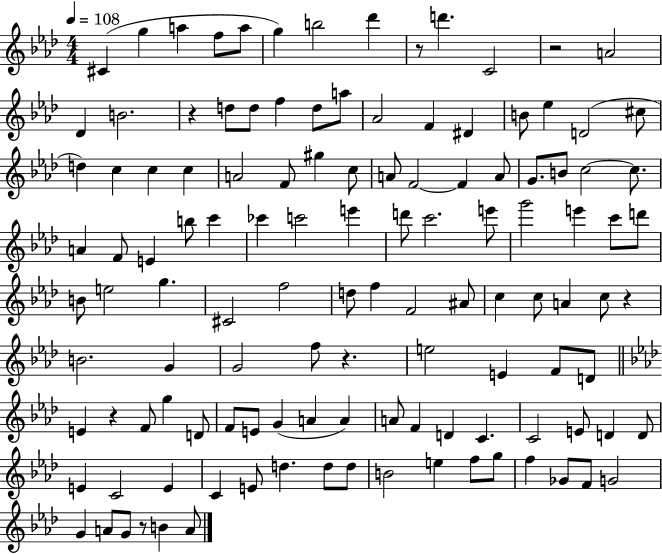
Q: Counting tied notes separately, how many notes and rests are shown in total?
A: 122